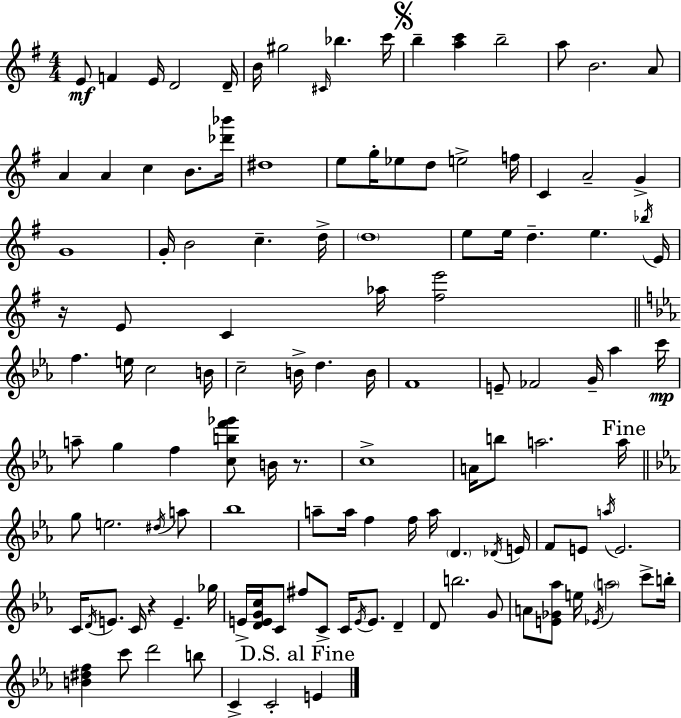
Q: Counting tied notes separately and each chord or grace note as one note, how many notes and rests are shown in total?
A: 123